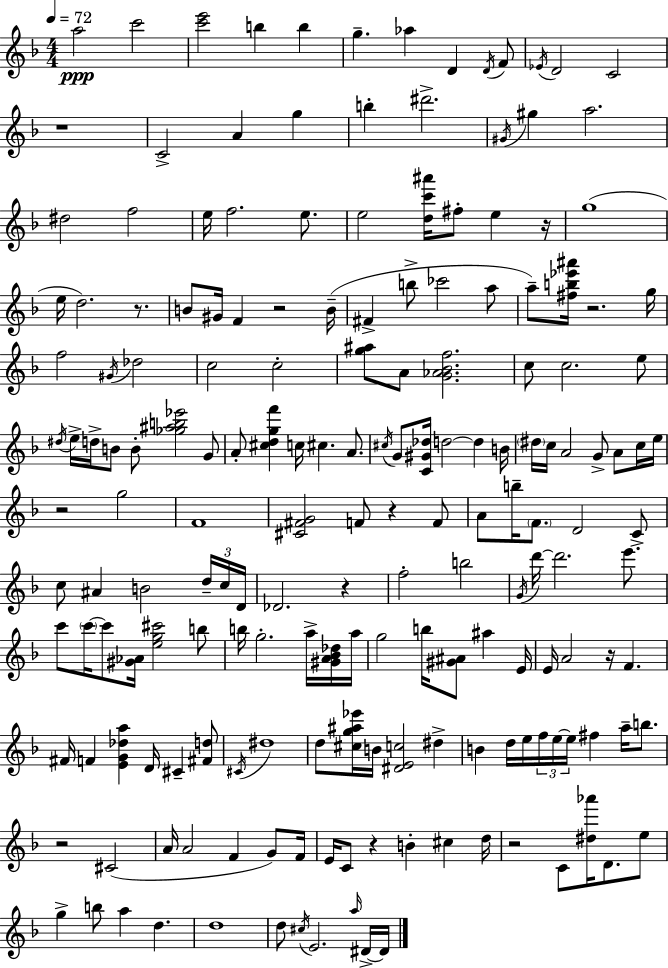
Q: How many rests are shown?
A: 12